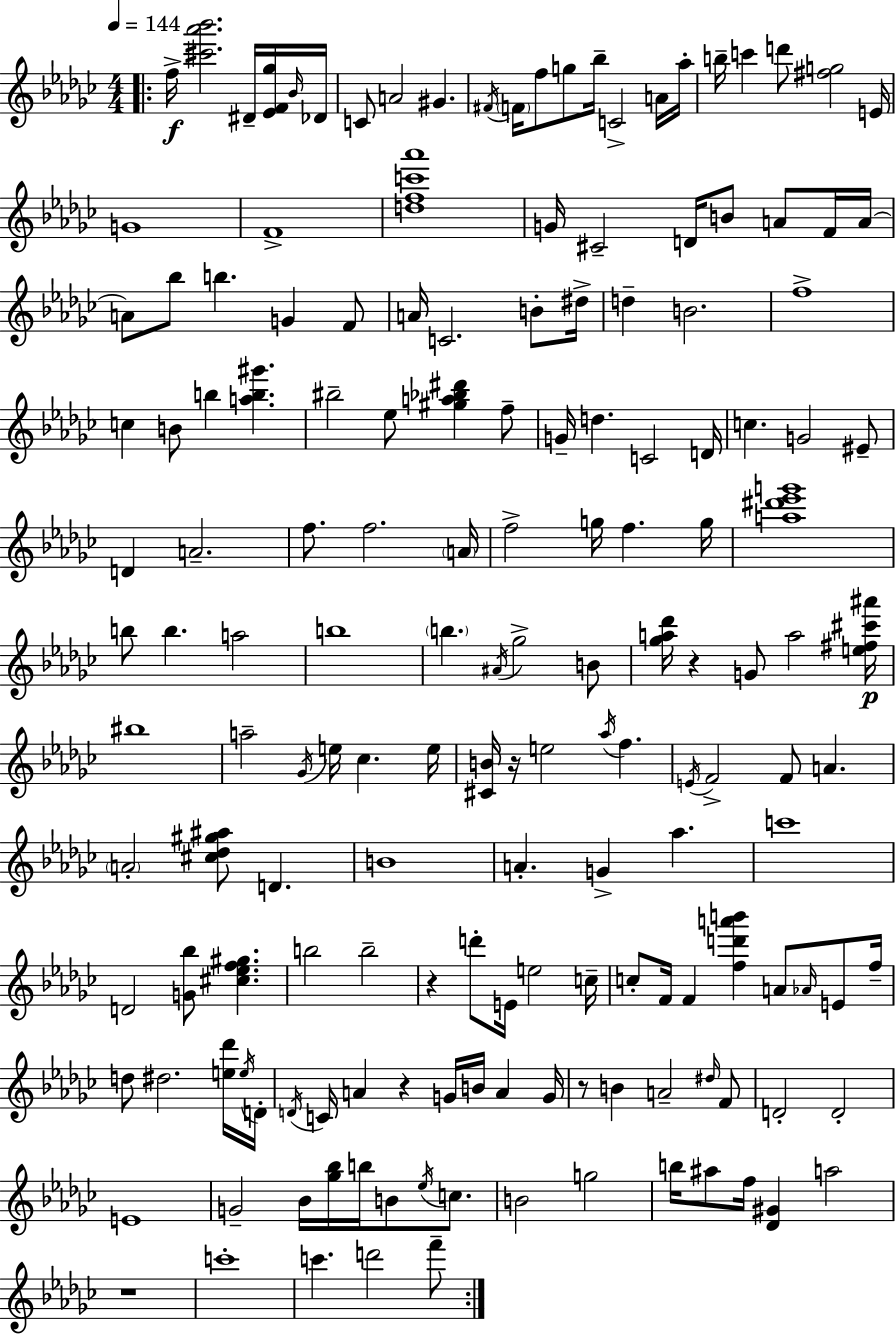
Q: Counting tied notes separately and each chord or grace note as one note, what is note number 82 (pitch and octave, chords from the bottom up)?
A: B#5